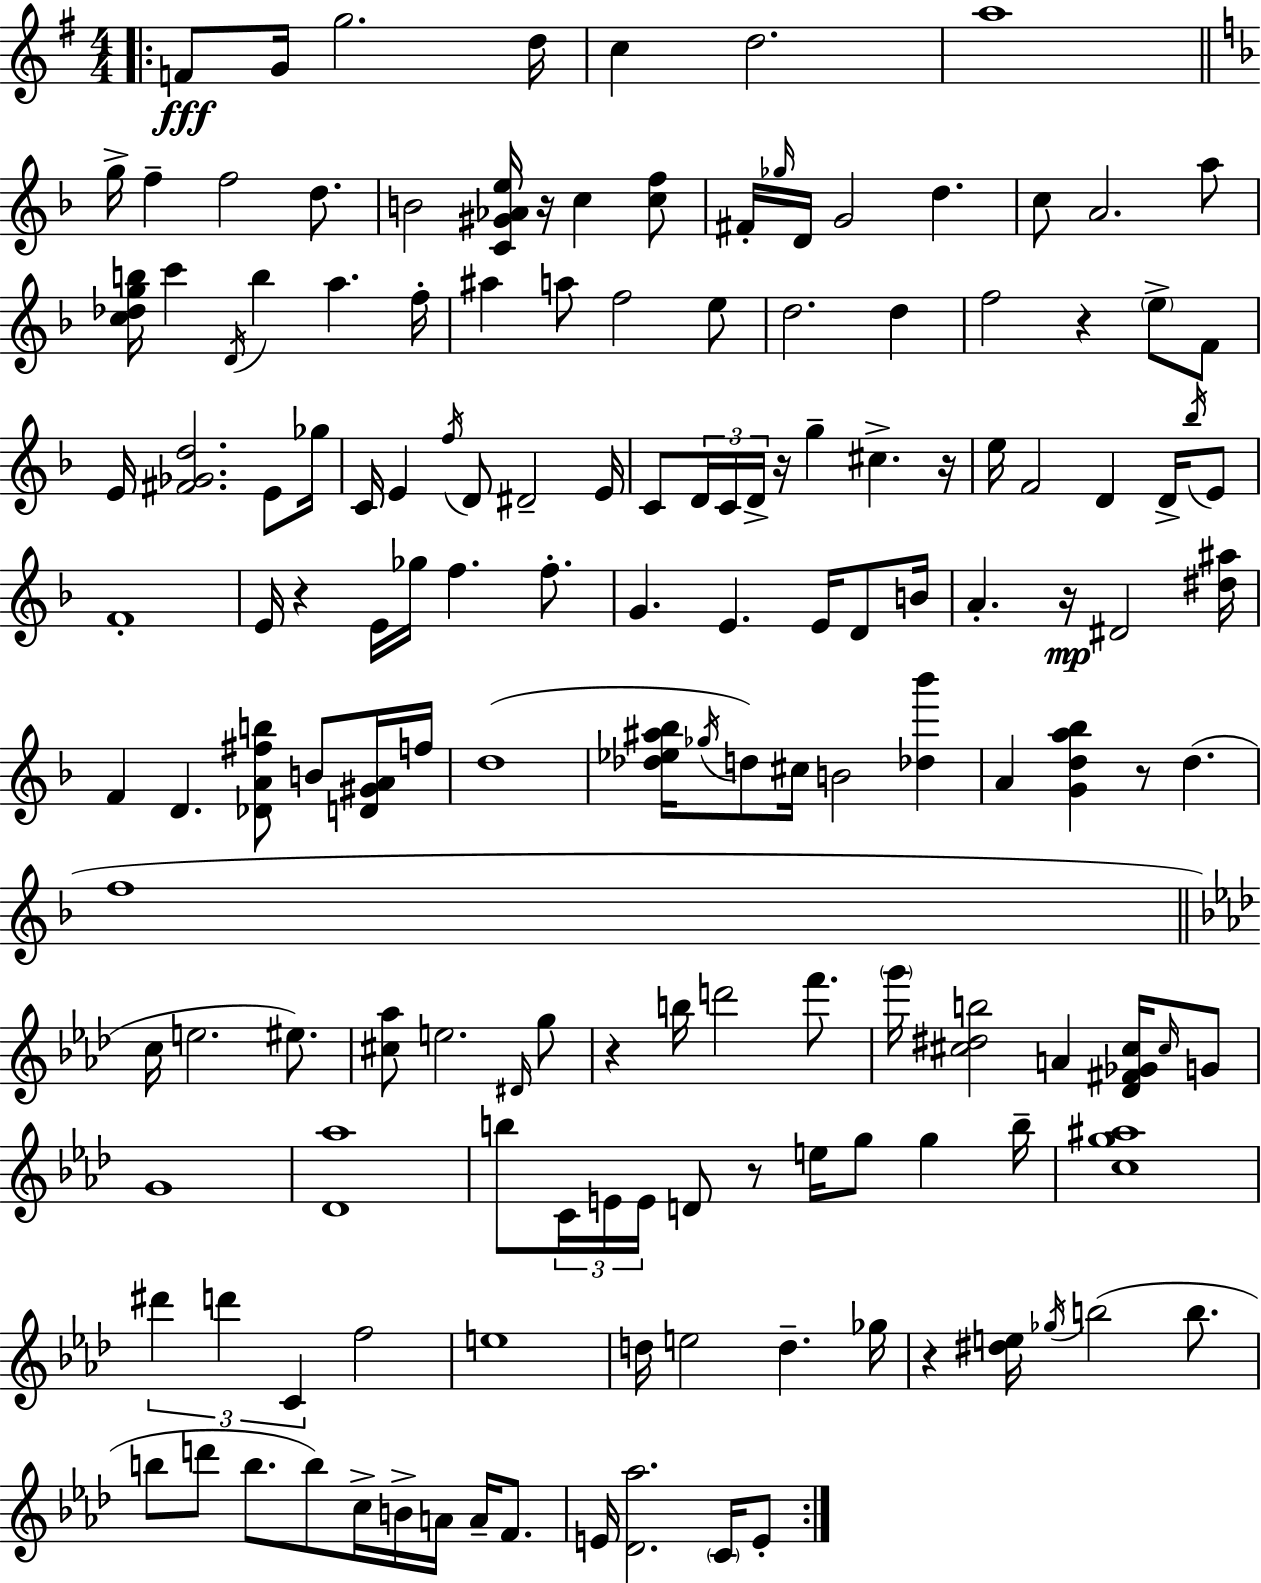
F4/e G4/s G5/h. D5/s C5/q D5/h. A5/w G5/s F5/q F5/h D5/e. B4/h [C4,G#4,Ab4,E5]/s R/s C5/q [C5,F5]/e F#4/s {Gb5/s} D4/s G4/h D5/q. C5/e A4/h. A5/e [C5,Db5,G5,B5]/s C6/q {D4/s} B5/q A5/q. F5/s A#5/q A5/e F5/h E5/e D5/h. D5/q F5/h R/q E5/e F4/e E4/s [F#4,Gb4,D5]/h. E4/e Gb5/s C4/s E4/q {F5/s} D4/e D#4/h E4/s C4/e 3(D4/s C4/s D4/s) R/s G5/q C#5/q. R/s E5/s F4/h D4/q D4/s {Bb5/s} E4/e F4/w E4/s R/q E4/s Gb5/s F5/q. F5/e. G4/q. E4/q. E4/s D4/e B4/s A4/q. R/s D#4/h [D#5,A#5]/s F4/q D4/q. [Db4,A4,F#5,B5]/e B4/e [D4,G#4,A4]/s F5/s D5/w [Db5,Eb5,A#5,Bb5]/s {Gb5/s} D5/e C#5/s B4/h [Db5,Bb6]/q A4/q [G4,D5,A5,Bb5]/q R/e D5/q. F5/w C5/s E5/h. E#5/e. [C#5,Ab5]/e E5/h. {D#4/s} G5/e R/q B5/s D6/h F6/e. G6/s [C#5,D#5,B5]/h A4/q [Db4,F#4,Gb4,C#5]/s {C#5/s} G4/e G4/w [Db4,Ab5]/w B5/e 3(C4/s E4/s E4/s) D4/e R/e E5/s G5/e G5/q B5/s [C5,G5,A#5]/w 3(D#6/q D6/q C4/q) F5/h E5/w D5/s E5/h D5/q. Gb5/s R/q [D#5,E5]/s {Gb5/s} B5/h B5/e. B5/e D6/e B5/e. B5/e C5/s B4/s A4/s A4/s F4/e. E4/s [Db4,Ab5]/h. C4/s E4/e